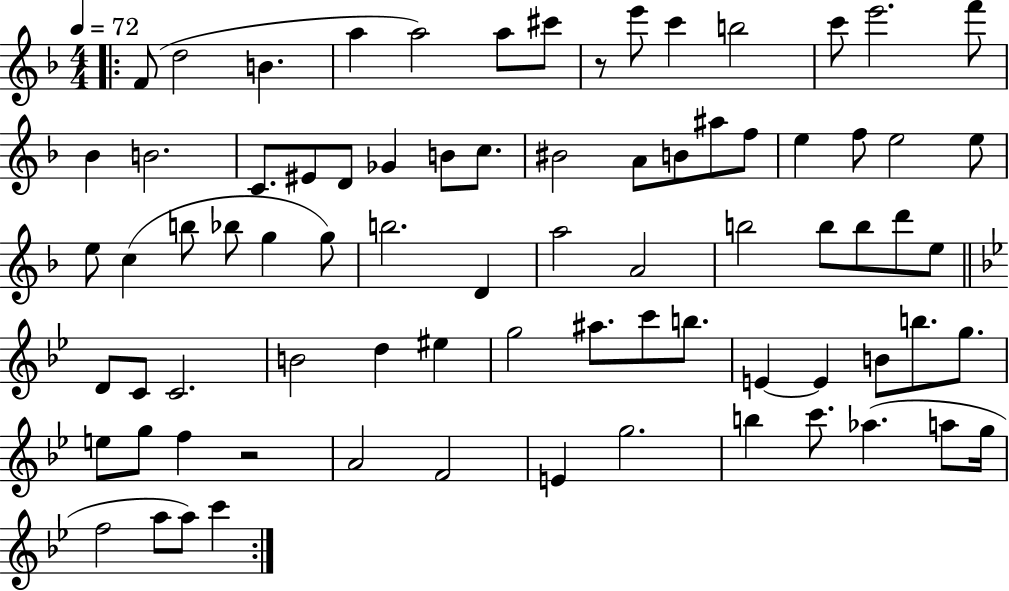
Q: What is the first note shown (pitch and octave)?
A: F4